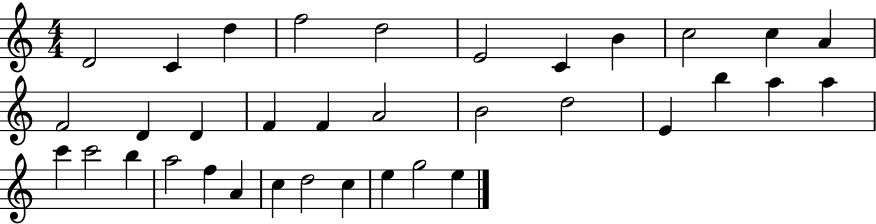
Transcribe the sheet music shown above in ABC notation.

X:1
T:
M:4/4
L:1/8
K:C
D4 C2 d2 | f4 d4 | E4 C2 B2 | c4 c2 A2 |
F4 D2 D2 | F2 F2 A4 | B4 d4 | E2 b2 a2 a2 |
c'2 c'4 b2 | a4 f2 A2 | c2 d4 c2 | e2 g4 e2 |]